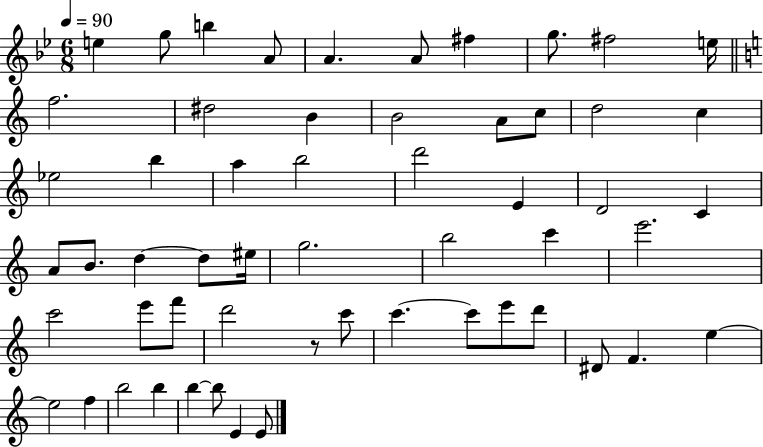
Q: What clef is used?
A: treble